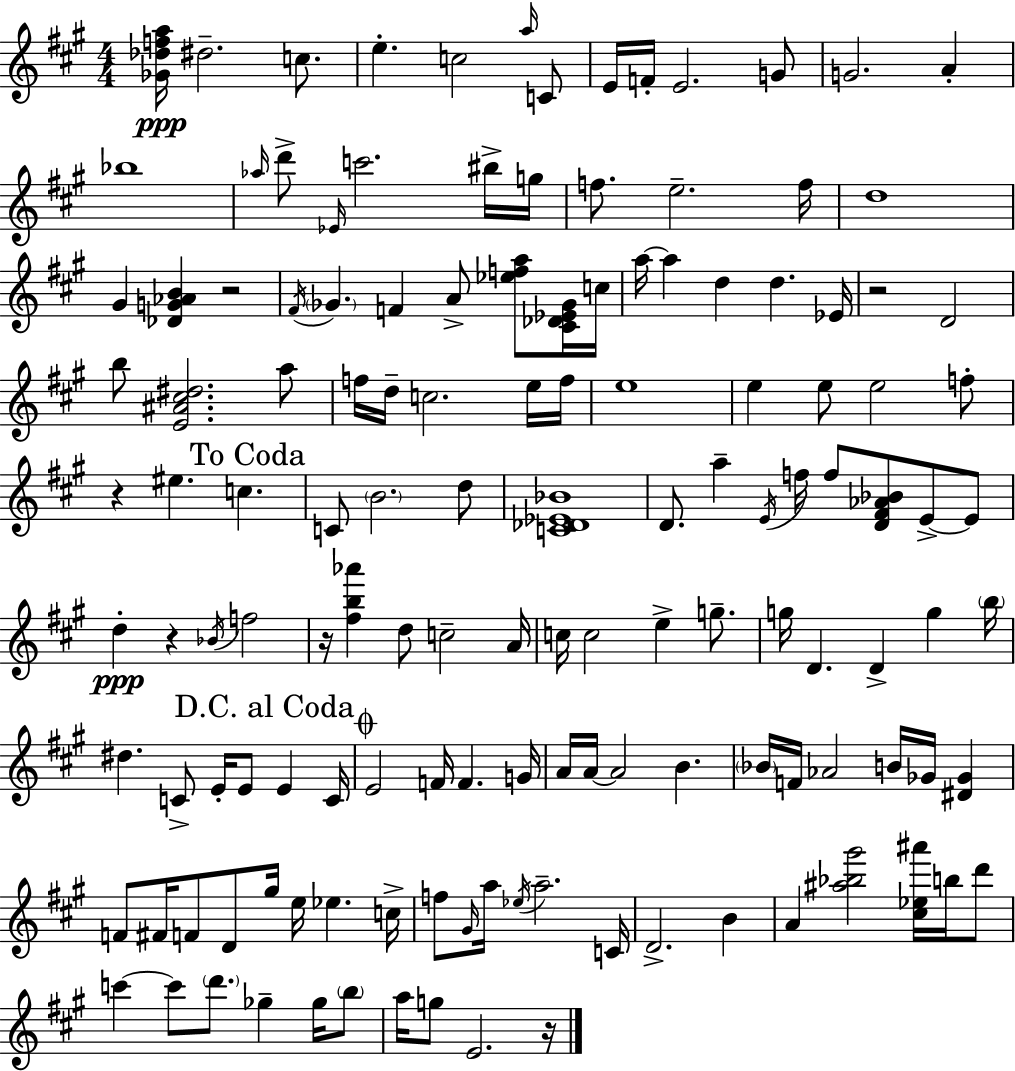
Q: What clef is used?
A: treble